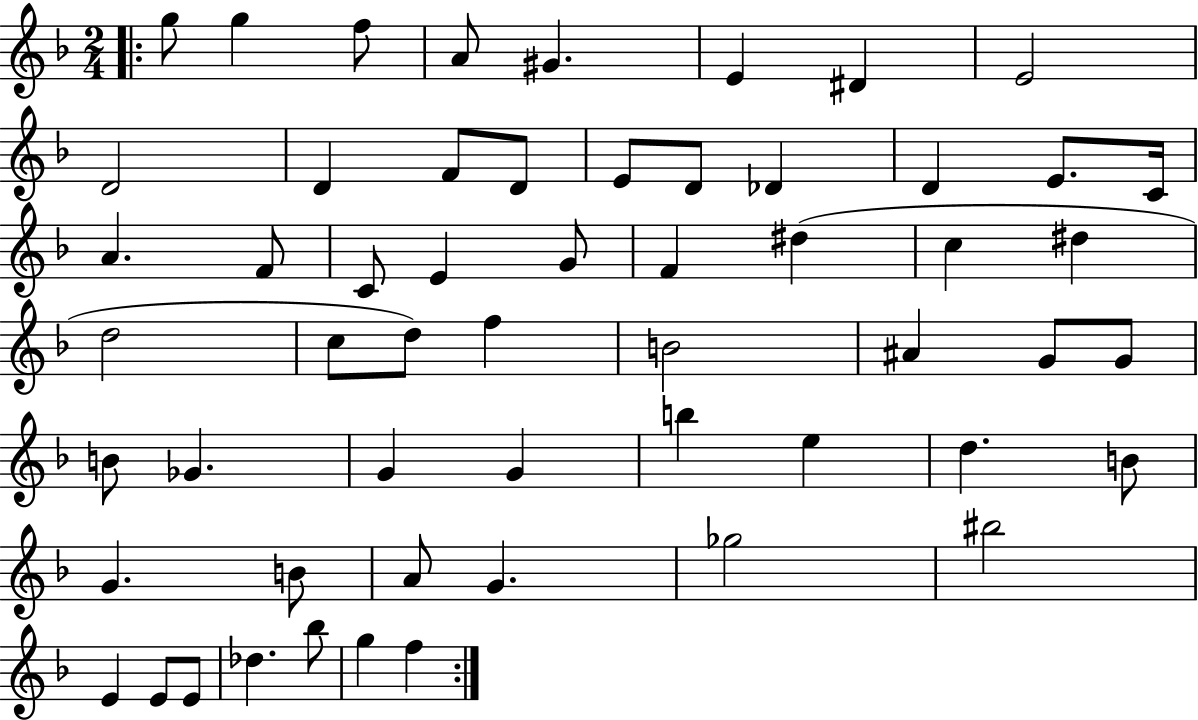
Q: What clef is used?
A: treble